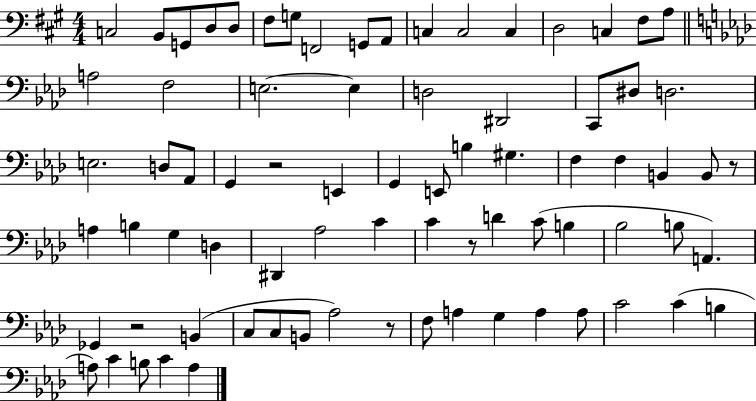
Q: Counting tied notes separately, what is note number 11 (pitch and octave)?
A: C3